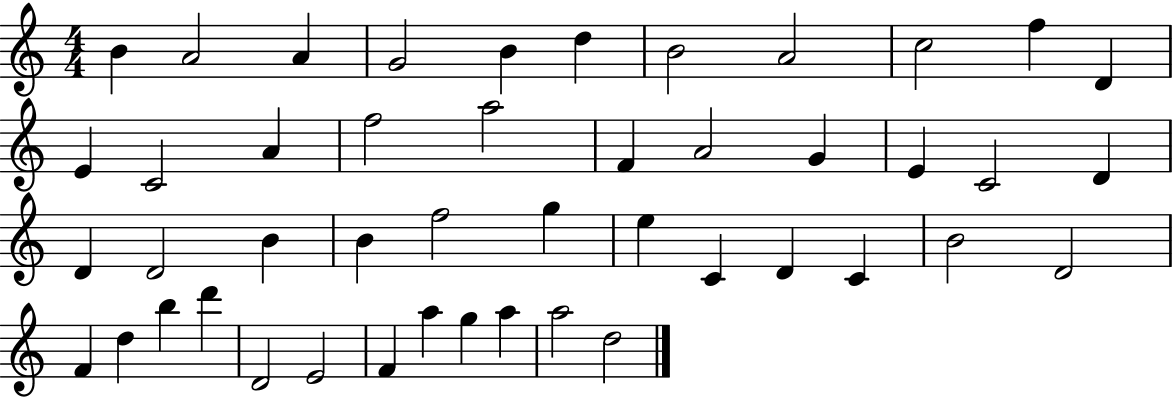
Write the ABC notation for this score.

X:1
T:
M:4/4
L:1/8
K:C
B2 A4 A2 | G4 B2 d2 | B4 A4 | c4 f2 D2 |
E2 C4 A2 | f4 a4 | F2 A4 G2 | E2 C4 D2 |
D2 D4 B2 | B2 f4 g2 | e2 C2 D2 C2 | B4 D4 |
F2 d2 b2 d'2 | D4 E4 | F2 a2 g2 a2 | a4 d4 |]